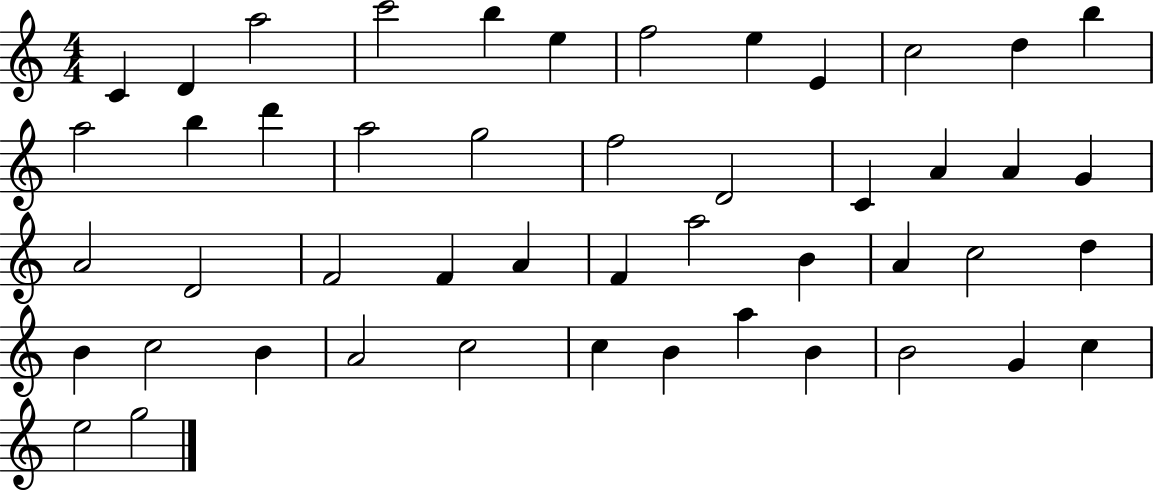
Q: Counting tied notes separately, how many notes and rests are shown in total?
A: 48